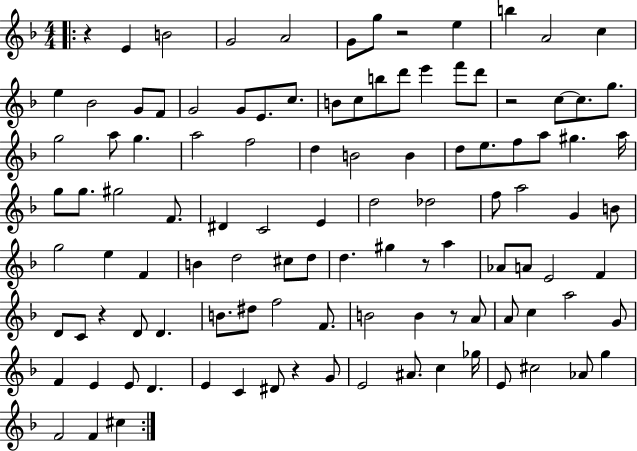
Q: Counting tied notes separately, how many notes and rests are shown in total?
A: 110